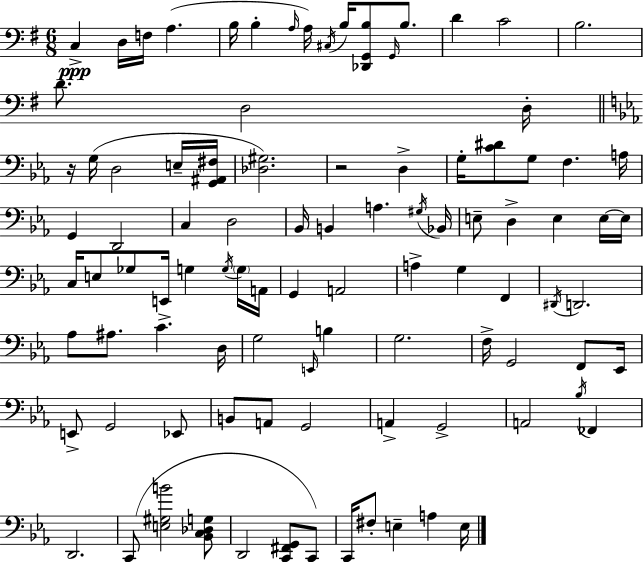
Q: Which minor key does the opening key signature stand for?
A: E minor